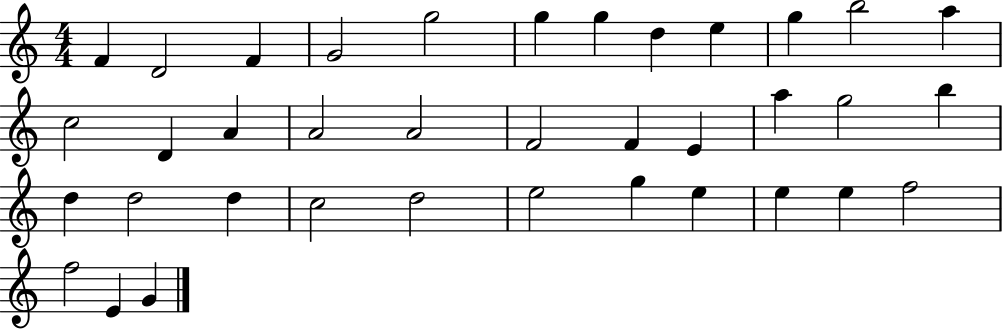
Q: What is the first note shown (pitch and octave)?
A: F4